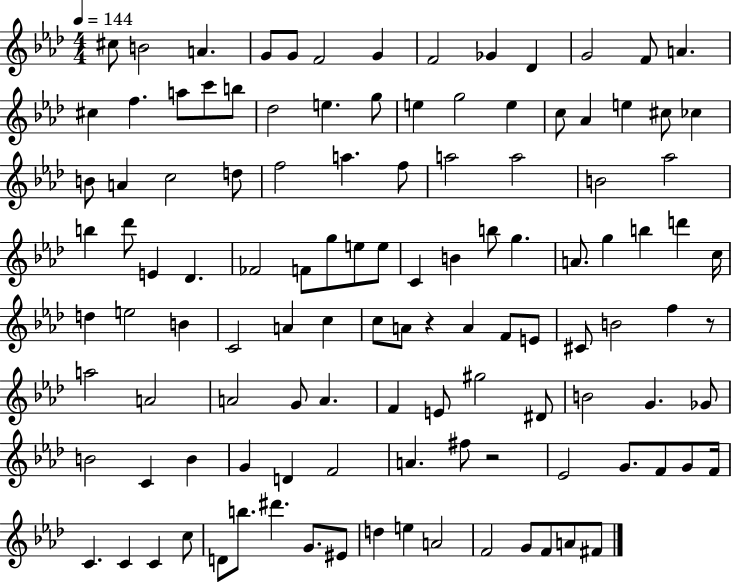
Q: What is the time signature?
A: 4/4